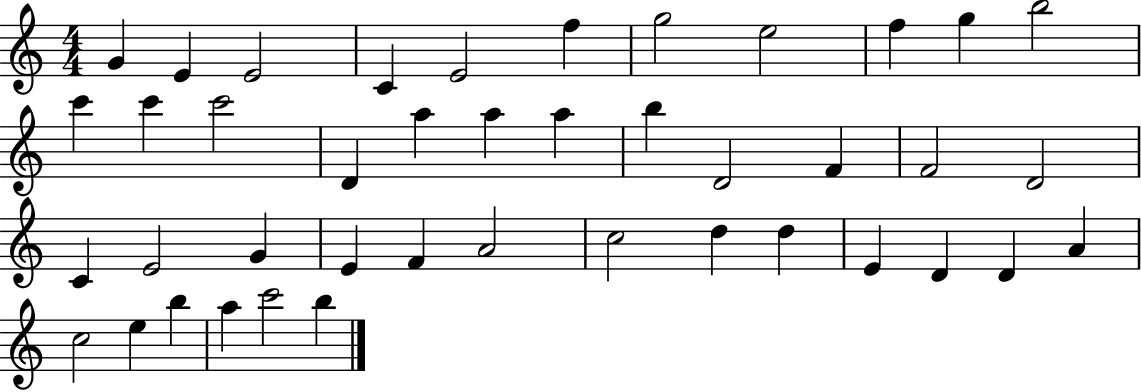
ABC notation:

X:1
T:
M:4/4
L:1/8
K:C
G2 E2 E4 | C2 E4 f2 | g4 e4 | f2 g2 b4 |
c'2 c'2 c'4 | D2 a2 a2 a2 | b2 D4 F2 | F4 D4 |
C2 E4 G2 | E2 F2 A4 | c4 d2 d2 | E2 D2 D2 A2 |
c4 e2 b2 | a2 c'4 b2 |]